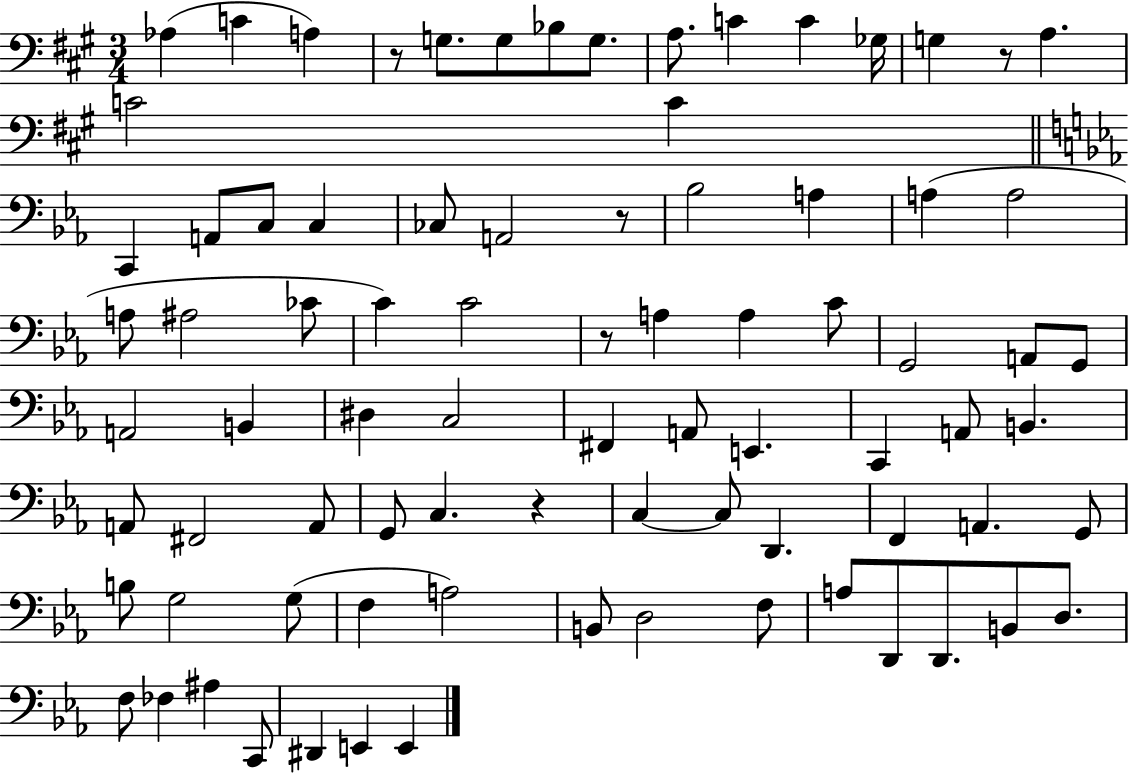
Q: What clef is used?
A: bass